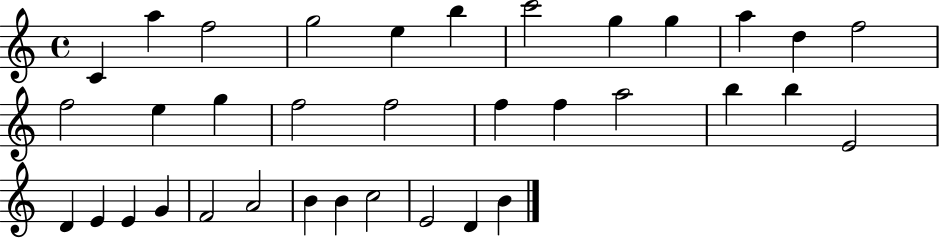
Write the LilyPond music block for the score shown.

{
  \clef treble
  \time 4/4
  \defaultTimeSignature
  \key c \major
  c'4 a''4 f''2 | g''2 e''4 b''4 | c'''2 g''4 g''4 | a''4 d''4 f''2 | \break f''2 e''4 g''4 | f''2 f''2 | f''4 f''4 a''2 | b''4 b''4 e'2 | \break d'4 e'4 e'4 g'4 | f'2 a'2 | b'4 b'4 c''2 | e'2 d'4 b'4 | \break \bar "|."
}